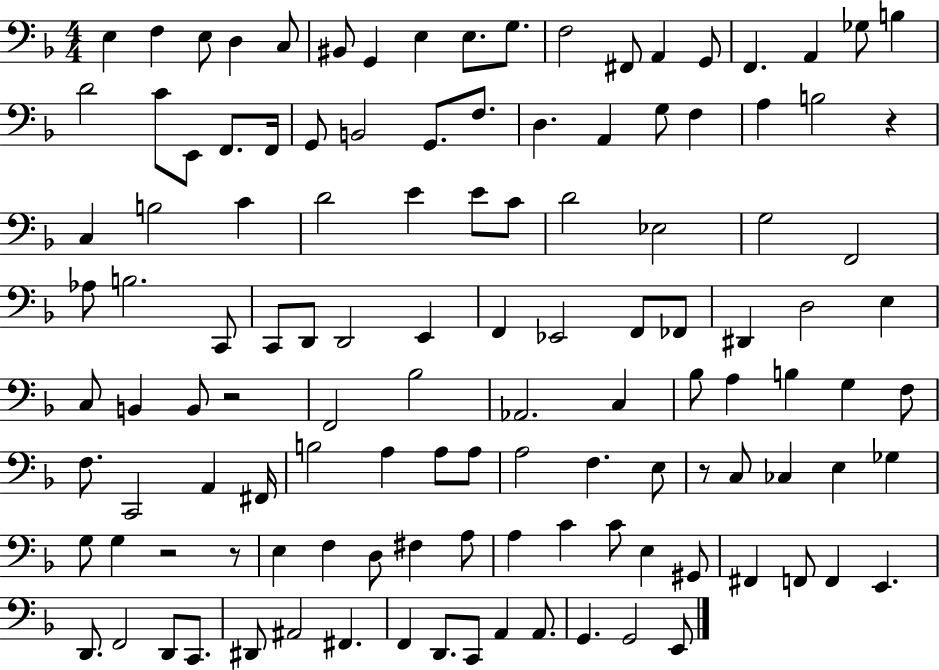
{
  \clef bass
  \numericTimeSignature
  \time 4/4
  \key f \major
  e4 f4 e8 d4 c8 | bis,8 g,4 e4 e8. g8. | f2 fis,8 a,4 g,8 | f,4. a,4 ges8 b4 | \break d'2 c'8 e,8 f,8. f,16 | g,8 b,2 g,8. f8. | d4. a,4 g8 f4 | a4 b2 r4 | \break c4 b2 c'4 | d'2 e'4 e'8 c'8 | d'2 ees2 | g2 f,2 | \break aes8 b2. c,8 | c,8 d,8 d,2 e,4 | f,4 ees,2 f,8 fes,8 | dis,4 d2 e4 | \break c8 b,4 b,8 r2 | f,2 bes2 | aes,2. c4 | bes8 a4 b4 g4 f8 | \break f8. c,2 a,4 fis,16 | b2 a4 a8 a8 | a2 f4. e8 | r8 c8 ces4 e4 ges4 | \break g8 g4 r2 r8 | e4 f4 d8 fis4 a8 | a4 c'4 c'8 e4 gis,8 | fis,4 f,8 f,4 e,4. | \break d,8. f,2 d,8 c,8. | dis,8 ais,2 fis,4. | f,4 d,8. c,8 a,4 a,8. | g,4. g,2 e,8 | \break \bar "|."
}